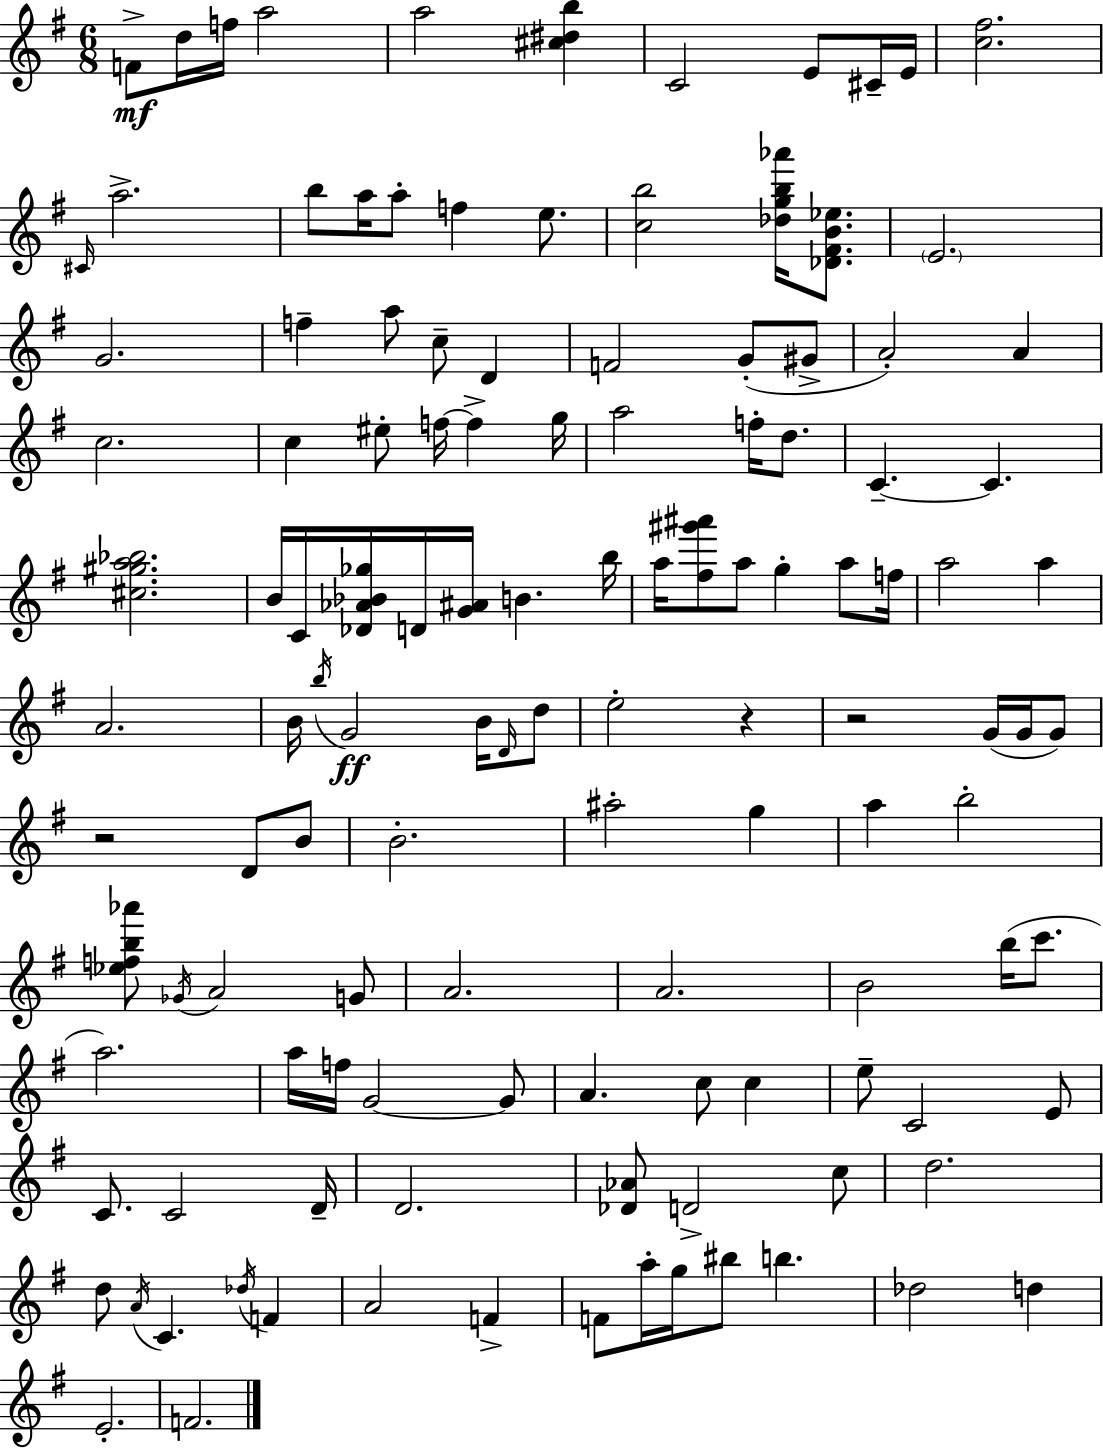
F4/e D5/s F5/s A5/h A5/h [C#5,D#5,B5]/q C4/h E4/e C#4/s E4/s [C5,F#5]/h. {C#4/s} A5/h. B5/e A5/s A5/e F5/q E5/e. [C5,B5]/h [Db5,G5,B5,Ab6]/s [Db4,F#4,B4,Eb5]/e. E4/h. G4/h. F5/q A5/e C5/e D4/q F4/h G4/e G#4/e A4/h A4/q C5/h. C5/q E#5/e F5/s F5/q G5/s A5/h F5/s D5/e. C4/q. C4/q. [C#5,G#5,A5,Bb5]/h. B4/s C4/s [Db4,Ab4,Bb4,Gb5]/s D4/s [G4,A#4]/s B4/q. B5/s A5/s [F#5,G#6,A#6]/e A5/e G5/q A5/e F5/s A5/h A5/q A4/h. B4/s {B5/s} G4/h B4/s {D4/s} D5/e E5/h R/q R/h G4/s G4/s G4/e R/h D4/e B4/e B4/h. A#5/h G5/q A5/q B5/h [Eb5,F5,B5,Ab6]/e {Gb4/s} A4/h G4/e A4/h. A4/h. B4/h B5/s C6/e. A5/h. A5/s F5/s G4/h G4/e A4/q. C5/e C5/q E5/e C4/h E4/e C4/e. C4/h D4/s D4/h. [Db4,Ab4]/e D4/h C5/e D5/h. D5/e {A4/s} C4/q. {Db5/s} F4/q A4/h F4/q F4/e A5/s G5/s B#5/e B5/q. Db5/h D5/q E4/h. F4/h.